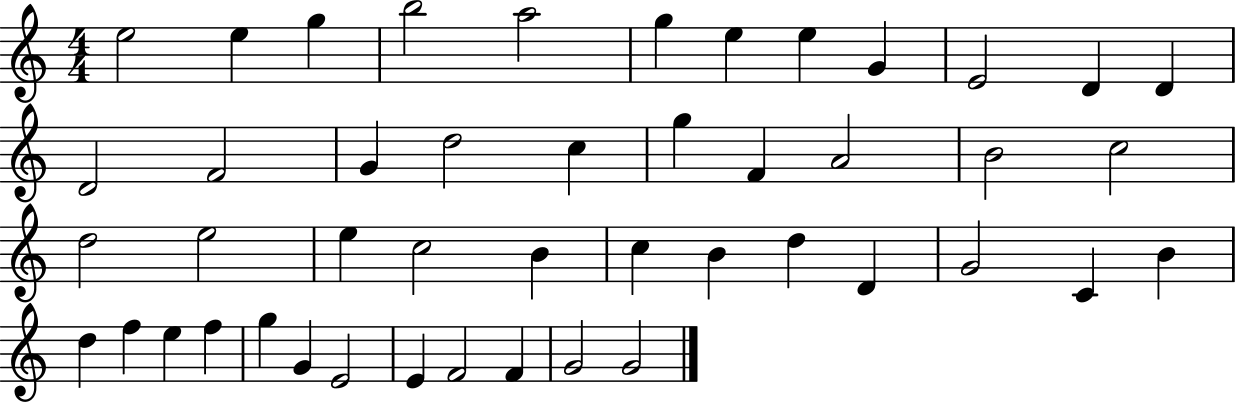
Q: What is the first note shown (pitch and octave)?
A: E5